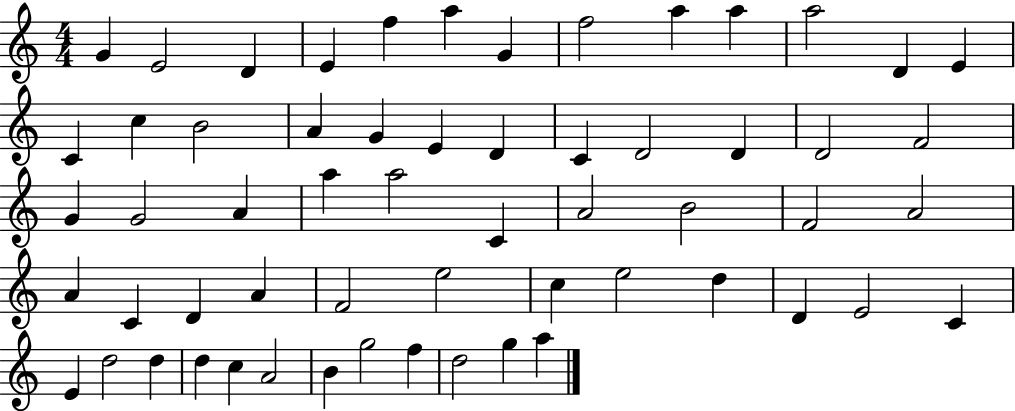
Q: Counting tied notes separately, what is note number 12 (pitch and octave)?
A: D4